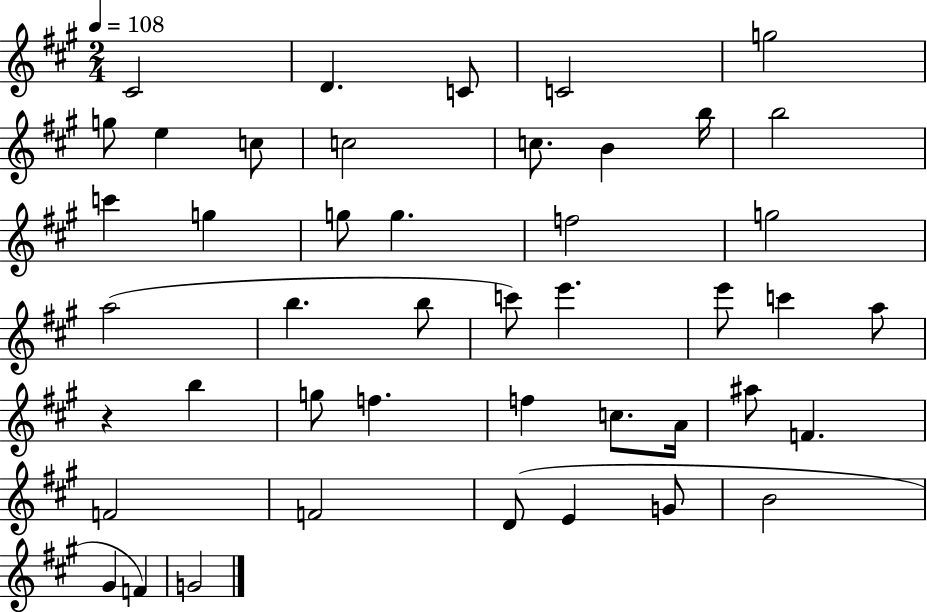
{
  \clef treble
  \numericTimeSignature
  \time 2/4
  \key a \major
  \tempo 4 = 108
  cis'2 | d'4. c'8 | c'2 | g''2 | \break g''8 e''4 c''8 | c''2 | c''8. b'4 b''16 | b''2 | \break c'''4 g''4 | g''8 g''4. | f''2 | g''2 | \break a''2( | b''4. b''8 | c'''8) e'''4. | e'''8 c'''4 a''8 | \break r4 b''4 | g''8 f''4. | f''4 c''8. a'16 | ais''8 f'4. | \break f'2 | f'2 | d'8( e'4 g'8 | b'2 | \break gis'4 f'4) | g'2 | \bar "|."
}